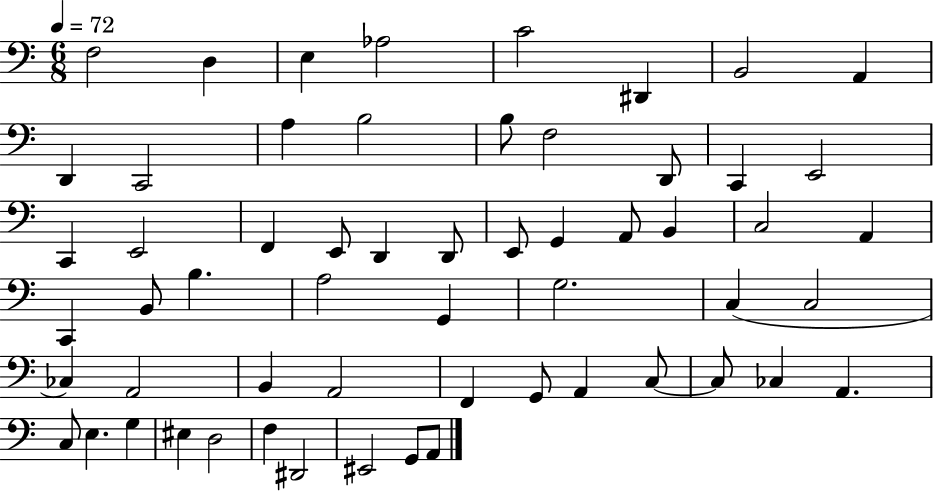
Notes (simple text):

F3/h D3/q E3/q Ab3/h C4/h D#2/q B2/h A2/q D2/q C2/h A3/q B3/h B3/e F3/h D2/e C2/q E2/h C2/q E2/h F2/q E2/e D2/q D2/e E2/e G2/q A2/e B2/q C3/h A2/q C2/q B2/e B3/q. A3/h G2/q G3/h. C3/q C3/h Cb3/q A2/h B2/q A2/h F2/q G2/e A2/q C3/e C3/e Cb3/q A2/q. C3/e E3/q. G3/q E#3/q D3/h F3/q D#2/h E#2/h G2/e A2/e